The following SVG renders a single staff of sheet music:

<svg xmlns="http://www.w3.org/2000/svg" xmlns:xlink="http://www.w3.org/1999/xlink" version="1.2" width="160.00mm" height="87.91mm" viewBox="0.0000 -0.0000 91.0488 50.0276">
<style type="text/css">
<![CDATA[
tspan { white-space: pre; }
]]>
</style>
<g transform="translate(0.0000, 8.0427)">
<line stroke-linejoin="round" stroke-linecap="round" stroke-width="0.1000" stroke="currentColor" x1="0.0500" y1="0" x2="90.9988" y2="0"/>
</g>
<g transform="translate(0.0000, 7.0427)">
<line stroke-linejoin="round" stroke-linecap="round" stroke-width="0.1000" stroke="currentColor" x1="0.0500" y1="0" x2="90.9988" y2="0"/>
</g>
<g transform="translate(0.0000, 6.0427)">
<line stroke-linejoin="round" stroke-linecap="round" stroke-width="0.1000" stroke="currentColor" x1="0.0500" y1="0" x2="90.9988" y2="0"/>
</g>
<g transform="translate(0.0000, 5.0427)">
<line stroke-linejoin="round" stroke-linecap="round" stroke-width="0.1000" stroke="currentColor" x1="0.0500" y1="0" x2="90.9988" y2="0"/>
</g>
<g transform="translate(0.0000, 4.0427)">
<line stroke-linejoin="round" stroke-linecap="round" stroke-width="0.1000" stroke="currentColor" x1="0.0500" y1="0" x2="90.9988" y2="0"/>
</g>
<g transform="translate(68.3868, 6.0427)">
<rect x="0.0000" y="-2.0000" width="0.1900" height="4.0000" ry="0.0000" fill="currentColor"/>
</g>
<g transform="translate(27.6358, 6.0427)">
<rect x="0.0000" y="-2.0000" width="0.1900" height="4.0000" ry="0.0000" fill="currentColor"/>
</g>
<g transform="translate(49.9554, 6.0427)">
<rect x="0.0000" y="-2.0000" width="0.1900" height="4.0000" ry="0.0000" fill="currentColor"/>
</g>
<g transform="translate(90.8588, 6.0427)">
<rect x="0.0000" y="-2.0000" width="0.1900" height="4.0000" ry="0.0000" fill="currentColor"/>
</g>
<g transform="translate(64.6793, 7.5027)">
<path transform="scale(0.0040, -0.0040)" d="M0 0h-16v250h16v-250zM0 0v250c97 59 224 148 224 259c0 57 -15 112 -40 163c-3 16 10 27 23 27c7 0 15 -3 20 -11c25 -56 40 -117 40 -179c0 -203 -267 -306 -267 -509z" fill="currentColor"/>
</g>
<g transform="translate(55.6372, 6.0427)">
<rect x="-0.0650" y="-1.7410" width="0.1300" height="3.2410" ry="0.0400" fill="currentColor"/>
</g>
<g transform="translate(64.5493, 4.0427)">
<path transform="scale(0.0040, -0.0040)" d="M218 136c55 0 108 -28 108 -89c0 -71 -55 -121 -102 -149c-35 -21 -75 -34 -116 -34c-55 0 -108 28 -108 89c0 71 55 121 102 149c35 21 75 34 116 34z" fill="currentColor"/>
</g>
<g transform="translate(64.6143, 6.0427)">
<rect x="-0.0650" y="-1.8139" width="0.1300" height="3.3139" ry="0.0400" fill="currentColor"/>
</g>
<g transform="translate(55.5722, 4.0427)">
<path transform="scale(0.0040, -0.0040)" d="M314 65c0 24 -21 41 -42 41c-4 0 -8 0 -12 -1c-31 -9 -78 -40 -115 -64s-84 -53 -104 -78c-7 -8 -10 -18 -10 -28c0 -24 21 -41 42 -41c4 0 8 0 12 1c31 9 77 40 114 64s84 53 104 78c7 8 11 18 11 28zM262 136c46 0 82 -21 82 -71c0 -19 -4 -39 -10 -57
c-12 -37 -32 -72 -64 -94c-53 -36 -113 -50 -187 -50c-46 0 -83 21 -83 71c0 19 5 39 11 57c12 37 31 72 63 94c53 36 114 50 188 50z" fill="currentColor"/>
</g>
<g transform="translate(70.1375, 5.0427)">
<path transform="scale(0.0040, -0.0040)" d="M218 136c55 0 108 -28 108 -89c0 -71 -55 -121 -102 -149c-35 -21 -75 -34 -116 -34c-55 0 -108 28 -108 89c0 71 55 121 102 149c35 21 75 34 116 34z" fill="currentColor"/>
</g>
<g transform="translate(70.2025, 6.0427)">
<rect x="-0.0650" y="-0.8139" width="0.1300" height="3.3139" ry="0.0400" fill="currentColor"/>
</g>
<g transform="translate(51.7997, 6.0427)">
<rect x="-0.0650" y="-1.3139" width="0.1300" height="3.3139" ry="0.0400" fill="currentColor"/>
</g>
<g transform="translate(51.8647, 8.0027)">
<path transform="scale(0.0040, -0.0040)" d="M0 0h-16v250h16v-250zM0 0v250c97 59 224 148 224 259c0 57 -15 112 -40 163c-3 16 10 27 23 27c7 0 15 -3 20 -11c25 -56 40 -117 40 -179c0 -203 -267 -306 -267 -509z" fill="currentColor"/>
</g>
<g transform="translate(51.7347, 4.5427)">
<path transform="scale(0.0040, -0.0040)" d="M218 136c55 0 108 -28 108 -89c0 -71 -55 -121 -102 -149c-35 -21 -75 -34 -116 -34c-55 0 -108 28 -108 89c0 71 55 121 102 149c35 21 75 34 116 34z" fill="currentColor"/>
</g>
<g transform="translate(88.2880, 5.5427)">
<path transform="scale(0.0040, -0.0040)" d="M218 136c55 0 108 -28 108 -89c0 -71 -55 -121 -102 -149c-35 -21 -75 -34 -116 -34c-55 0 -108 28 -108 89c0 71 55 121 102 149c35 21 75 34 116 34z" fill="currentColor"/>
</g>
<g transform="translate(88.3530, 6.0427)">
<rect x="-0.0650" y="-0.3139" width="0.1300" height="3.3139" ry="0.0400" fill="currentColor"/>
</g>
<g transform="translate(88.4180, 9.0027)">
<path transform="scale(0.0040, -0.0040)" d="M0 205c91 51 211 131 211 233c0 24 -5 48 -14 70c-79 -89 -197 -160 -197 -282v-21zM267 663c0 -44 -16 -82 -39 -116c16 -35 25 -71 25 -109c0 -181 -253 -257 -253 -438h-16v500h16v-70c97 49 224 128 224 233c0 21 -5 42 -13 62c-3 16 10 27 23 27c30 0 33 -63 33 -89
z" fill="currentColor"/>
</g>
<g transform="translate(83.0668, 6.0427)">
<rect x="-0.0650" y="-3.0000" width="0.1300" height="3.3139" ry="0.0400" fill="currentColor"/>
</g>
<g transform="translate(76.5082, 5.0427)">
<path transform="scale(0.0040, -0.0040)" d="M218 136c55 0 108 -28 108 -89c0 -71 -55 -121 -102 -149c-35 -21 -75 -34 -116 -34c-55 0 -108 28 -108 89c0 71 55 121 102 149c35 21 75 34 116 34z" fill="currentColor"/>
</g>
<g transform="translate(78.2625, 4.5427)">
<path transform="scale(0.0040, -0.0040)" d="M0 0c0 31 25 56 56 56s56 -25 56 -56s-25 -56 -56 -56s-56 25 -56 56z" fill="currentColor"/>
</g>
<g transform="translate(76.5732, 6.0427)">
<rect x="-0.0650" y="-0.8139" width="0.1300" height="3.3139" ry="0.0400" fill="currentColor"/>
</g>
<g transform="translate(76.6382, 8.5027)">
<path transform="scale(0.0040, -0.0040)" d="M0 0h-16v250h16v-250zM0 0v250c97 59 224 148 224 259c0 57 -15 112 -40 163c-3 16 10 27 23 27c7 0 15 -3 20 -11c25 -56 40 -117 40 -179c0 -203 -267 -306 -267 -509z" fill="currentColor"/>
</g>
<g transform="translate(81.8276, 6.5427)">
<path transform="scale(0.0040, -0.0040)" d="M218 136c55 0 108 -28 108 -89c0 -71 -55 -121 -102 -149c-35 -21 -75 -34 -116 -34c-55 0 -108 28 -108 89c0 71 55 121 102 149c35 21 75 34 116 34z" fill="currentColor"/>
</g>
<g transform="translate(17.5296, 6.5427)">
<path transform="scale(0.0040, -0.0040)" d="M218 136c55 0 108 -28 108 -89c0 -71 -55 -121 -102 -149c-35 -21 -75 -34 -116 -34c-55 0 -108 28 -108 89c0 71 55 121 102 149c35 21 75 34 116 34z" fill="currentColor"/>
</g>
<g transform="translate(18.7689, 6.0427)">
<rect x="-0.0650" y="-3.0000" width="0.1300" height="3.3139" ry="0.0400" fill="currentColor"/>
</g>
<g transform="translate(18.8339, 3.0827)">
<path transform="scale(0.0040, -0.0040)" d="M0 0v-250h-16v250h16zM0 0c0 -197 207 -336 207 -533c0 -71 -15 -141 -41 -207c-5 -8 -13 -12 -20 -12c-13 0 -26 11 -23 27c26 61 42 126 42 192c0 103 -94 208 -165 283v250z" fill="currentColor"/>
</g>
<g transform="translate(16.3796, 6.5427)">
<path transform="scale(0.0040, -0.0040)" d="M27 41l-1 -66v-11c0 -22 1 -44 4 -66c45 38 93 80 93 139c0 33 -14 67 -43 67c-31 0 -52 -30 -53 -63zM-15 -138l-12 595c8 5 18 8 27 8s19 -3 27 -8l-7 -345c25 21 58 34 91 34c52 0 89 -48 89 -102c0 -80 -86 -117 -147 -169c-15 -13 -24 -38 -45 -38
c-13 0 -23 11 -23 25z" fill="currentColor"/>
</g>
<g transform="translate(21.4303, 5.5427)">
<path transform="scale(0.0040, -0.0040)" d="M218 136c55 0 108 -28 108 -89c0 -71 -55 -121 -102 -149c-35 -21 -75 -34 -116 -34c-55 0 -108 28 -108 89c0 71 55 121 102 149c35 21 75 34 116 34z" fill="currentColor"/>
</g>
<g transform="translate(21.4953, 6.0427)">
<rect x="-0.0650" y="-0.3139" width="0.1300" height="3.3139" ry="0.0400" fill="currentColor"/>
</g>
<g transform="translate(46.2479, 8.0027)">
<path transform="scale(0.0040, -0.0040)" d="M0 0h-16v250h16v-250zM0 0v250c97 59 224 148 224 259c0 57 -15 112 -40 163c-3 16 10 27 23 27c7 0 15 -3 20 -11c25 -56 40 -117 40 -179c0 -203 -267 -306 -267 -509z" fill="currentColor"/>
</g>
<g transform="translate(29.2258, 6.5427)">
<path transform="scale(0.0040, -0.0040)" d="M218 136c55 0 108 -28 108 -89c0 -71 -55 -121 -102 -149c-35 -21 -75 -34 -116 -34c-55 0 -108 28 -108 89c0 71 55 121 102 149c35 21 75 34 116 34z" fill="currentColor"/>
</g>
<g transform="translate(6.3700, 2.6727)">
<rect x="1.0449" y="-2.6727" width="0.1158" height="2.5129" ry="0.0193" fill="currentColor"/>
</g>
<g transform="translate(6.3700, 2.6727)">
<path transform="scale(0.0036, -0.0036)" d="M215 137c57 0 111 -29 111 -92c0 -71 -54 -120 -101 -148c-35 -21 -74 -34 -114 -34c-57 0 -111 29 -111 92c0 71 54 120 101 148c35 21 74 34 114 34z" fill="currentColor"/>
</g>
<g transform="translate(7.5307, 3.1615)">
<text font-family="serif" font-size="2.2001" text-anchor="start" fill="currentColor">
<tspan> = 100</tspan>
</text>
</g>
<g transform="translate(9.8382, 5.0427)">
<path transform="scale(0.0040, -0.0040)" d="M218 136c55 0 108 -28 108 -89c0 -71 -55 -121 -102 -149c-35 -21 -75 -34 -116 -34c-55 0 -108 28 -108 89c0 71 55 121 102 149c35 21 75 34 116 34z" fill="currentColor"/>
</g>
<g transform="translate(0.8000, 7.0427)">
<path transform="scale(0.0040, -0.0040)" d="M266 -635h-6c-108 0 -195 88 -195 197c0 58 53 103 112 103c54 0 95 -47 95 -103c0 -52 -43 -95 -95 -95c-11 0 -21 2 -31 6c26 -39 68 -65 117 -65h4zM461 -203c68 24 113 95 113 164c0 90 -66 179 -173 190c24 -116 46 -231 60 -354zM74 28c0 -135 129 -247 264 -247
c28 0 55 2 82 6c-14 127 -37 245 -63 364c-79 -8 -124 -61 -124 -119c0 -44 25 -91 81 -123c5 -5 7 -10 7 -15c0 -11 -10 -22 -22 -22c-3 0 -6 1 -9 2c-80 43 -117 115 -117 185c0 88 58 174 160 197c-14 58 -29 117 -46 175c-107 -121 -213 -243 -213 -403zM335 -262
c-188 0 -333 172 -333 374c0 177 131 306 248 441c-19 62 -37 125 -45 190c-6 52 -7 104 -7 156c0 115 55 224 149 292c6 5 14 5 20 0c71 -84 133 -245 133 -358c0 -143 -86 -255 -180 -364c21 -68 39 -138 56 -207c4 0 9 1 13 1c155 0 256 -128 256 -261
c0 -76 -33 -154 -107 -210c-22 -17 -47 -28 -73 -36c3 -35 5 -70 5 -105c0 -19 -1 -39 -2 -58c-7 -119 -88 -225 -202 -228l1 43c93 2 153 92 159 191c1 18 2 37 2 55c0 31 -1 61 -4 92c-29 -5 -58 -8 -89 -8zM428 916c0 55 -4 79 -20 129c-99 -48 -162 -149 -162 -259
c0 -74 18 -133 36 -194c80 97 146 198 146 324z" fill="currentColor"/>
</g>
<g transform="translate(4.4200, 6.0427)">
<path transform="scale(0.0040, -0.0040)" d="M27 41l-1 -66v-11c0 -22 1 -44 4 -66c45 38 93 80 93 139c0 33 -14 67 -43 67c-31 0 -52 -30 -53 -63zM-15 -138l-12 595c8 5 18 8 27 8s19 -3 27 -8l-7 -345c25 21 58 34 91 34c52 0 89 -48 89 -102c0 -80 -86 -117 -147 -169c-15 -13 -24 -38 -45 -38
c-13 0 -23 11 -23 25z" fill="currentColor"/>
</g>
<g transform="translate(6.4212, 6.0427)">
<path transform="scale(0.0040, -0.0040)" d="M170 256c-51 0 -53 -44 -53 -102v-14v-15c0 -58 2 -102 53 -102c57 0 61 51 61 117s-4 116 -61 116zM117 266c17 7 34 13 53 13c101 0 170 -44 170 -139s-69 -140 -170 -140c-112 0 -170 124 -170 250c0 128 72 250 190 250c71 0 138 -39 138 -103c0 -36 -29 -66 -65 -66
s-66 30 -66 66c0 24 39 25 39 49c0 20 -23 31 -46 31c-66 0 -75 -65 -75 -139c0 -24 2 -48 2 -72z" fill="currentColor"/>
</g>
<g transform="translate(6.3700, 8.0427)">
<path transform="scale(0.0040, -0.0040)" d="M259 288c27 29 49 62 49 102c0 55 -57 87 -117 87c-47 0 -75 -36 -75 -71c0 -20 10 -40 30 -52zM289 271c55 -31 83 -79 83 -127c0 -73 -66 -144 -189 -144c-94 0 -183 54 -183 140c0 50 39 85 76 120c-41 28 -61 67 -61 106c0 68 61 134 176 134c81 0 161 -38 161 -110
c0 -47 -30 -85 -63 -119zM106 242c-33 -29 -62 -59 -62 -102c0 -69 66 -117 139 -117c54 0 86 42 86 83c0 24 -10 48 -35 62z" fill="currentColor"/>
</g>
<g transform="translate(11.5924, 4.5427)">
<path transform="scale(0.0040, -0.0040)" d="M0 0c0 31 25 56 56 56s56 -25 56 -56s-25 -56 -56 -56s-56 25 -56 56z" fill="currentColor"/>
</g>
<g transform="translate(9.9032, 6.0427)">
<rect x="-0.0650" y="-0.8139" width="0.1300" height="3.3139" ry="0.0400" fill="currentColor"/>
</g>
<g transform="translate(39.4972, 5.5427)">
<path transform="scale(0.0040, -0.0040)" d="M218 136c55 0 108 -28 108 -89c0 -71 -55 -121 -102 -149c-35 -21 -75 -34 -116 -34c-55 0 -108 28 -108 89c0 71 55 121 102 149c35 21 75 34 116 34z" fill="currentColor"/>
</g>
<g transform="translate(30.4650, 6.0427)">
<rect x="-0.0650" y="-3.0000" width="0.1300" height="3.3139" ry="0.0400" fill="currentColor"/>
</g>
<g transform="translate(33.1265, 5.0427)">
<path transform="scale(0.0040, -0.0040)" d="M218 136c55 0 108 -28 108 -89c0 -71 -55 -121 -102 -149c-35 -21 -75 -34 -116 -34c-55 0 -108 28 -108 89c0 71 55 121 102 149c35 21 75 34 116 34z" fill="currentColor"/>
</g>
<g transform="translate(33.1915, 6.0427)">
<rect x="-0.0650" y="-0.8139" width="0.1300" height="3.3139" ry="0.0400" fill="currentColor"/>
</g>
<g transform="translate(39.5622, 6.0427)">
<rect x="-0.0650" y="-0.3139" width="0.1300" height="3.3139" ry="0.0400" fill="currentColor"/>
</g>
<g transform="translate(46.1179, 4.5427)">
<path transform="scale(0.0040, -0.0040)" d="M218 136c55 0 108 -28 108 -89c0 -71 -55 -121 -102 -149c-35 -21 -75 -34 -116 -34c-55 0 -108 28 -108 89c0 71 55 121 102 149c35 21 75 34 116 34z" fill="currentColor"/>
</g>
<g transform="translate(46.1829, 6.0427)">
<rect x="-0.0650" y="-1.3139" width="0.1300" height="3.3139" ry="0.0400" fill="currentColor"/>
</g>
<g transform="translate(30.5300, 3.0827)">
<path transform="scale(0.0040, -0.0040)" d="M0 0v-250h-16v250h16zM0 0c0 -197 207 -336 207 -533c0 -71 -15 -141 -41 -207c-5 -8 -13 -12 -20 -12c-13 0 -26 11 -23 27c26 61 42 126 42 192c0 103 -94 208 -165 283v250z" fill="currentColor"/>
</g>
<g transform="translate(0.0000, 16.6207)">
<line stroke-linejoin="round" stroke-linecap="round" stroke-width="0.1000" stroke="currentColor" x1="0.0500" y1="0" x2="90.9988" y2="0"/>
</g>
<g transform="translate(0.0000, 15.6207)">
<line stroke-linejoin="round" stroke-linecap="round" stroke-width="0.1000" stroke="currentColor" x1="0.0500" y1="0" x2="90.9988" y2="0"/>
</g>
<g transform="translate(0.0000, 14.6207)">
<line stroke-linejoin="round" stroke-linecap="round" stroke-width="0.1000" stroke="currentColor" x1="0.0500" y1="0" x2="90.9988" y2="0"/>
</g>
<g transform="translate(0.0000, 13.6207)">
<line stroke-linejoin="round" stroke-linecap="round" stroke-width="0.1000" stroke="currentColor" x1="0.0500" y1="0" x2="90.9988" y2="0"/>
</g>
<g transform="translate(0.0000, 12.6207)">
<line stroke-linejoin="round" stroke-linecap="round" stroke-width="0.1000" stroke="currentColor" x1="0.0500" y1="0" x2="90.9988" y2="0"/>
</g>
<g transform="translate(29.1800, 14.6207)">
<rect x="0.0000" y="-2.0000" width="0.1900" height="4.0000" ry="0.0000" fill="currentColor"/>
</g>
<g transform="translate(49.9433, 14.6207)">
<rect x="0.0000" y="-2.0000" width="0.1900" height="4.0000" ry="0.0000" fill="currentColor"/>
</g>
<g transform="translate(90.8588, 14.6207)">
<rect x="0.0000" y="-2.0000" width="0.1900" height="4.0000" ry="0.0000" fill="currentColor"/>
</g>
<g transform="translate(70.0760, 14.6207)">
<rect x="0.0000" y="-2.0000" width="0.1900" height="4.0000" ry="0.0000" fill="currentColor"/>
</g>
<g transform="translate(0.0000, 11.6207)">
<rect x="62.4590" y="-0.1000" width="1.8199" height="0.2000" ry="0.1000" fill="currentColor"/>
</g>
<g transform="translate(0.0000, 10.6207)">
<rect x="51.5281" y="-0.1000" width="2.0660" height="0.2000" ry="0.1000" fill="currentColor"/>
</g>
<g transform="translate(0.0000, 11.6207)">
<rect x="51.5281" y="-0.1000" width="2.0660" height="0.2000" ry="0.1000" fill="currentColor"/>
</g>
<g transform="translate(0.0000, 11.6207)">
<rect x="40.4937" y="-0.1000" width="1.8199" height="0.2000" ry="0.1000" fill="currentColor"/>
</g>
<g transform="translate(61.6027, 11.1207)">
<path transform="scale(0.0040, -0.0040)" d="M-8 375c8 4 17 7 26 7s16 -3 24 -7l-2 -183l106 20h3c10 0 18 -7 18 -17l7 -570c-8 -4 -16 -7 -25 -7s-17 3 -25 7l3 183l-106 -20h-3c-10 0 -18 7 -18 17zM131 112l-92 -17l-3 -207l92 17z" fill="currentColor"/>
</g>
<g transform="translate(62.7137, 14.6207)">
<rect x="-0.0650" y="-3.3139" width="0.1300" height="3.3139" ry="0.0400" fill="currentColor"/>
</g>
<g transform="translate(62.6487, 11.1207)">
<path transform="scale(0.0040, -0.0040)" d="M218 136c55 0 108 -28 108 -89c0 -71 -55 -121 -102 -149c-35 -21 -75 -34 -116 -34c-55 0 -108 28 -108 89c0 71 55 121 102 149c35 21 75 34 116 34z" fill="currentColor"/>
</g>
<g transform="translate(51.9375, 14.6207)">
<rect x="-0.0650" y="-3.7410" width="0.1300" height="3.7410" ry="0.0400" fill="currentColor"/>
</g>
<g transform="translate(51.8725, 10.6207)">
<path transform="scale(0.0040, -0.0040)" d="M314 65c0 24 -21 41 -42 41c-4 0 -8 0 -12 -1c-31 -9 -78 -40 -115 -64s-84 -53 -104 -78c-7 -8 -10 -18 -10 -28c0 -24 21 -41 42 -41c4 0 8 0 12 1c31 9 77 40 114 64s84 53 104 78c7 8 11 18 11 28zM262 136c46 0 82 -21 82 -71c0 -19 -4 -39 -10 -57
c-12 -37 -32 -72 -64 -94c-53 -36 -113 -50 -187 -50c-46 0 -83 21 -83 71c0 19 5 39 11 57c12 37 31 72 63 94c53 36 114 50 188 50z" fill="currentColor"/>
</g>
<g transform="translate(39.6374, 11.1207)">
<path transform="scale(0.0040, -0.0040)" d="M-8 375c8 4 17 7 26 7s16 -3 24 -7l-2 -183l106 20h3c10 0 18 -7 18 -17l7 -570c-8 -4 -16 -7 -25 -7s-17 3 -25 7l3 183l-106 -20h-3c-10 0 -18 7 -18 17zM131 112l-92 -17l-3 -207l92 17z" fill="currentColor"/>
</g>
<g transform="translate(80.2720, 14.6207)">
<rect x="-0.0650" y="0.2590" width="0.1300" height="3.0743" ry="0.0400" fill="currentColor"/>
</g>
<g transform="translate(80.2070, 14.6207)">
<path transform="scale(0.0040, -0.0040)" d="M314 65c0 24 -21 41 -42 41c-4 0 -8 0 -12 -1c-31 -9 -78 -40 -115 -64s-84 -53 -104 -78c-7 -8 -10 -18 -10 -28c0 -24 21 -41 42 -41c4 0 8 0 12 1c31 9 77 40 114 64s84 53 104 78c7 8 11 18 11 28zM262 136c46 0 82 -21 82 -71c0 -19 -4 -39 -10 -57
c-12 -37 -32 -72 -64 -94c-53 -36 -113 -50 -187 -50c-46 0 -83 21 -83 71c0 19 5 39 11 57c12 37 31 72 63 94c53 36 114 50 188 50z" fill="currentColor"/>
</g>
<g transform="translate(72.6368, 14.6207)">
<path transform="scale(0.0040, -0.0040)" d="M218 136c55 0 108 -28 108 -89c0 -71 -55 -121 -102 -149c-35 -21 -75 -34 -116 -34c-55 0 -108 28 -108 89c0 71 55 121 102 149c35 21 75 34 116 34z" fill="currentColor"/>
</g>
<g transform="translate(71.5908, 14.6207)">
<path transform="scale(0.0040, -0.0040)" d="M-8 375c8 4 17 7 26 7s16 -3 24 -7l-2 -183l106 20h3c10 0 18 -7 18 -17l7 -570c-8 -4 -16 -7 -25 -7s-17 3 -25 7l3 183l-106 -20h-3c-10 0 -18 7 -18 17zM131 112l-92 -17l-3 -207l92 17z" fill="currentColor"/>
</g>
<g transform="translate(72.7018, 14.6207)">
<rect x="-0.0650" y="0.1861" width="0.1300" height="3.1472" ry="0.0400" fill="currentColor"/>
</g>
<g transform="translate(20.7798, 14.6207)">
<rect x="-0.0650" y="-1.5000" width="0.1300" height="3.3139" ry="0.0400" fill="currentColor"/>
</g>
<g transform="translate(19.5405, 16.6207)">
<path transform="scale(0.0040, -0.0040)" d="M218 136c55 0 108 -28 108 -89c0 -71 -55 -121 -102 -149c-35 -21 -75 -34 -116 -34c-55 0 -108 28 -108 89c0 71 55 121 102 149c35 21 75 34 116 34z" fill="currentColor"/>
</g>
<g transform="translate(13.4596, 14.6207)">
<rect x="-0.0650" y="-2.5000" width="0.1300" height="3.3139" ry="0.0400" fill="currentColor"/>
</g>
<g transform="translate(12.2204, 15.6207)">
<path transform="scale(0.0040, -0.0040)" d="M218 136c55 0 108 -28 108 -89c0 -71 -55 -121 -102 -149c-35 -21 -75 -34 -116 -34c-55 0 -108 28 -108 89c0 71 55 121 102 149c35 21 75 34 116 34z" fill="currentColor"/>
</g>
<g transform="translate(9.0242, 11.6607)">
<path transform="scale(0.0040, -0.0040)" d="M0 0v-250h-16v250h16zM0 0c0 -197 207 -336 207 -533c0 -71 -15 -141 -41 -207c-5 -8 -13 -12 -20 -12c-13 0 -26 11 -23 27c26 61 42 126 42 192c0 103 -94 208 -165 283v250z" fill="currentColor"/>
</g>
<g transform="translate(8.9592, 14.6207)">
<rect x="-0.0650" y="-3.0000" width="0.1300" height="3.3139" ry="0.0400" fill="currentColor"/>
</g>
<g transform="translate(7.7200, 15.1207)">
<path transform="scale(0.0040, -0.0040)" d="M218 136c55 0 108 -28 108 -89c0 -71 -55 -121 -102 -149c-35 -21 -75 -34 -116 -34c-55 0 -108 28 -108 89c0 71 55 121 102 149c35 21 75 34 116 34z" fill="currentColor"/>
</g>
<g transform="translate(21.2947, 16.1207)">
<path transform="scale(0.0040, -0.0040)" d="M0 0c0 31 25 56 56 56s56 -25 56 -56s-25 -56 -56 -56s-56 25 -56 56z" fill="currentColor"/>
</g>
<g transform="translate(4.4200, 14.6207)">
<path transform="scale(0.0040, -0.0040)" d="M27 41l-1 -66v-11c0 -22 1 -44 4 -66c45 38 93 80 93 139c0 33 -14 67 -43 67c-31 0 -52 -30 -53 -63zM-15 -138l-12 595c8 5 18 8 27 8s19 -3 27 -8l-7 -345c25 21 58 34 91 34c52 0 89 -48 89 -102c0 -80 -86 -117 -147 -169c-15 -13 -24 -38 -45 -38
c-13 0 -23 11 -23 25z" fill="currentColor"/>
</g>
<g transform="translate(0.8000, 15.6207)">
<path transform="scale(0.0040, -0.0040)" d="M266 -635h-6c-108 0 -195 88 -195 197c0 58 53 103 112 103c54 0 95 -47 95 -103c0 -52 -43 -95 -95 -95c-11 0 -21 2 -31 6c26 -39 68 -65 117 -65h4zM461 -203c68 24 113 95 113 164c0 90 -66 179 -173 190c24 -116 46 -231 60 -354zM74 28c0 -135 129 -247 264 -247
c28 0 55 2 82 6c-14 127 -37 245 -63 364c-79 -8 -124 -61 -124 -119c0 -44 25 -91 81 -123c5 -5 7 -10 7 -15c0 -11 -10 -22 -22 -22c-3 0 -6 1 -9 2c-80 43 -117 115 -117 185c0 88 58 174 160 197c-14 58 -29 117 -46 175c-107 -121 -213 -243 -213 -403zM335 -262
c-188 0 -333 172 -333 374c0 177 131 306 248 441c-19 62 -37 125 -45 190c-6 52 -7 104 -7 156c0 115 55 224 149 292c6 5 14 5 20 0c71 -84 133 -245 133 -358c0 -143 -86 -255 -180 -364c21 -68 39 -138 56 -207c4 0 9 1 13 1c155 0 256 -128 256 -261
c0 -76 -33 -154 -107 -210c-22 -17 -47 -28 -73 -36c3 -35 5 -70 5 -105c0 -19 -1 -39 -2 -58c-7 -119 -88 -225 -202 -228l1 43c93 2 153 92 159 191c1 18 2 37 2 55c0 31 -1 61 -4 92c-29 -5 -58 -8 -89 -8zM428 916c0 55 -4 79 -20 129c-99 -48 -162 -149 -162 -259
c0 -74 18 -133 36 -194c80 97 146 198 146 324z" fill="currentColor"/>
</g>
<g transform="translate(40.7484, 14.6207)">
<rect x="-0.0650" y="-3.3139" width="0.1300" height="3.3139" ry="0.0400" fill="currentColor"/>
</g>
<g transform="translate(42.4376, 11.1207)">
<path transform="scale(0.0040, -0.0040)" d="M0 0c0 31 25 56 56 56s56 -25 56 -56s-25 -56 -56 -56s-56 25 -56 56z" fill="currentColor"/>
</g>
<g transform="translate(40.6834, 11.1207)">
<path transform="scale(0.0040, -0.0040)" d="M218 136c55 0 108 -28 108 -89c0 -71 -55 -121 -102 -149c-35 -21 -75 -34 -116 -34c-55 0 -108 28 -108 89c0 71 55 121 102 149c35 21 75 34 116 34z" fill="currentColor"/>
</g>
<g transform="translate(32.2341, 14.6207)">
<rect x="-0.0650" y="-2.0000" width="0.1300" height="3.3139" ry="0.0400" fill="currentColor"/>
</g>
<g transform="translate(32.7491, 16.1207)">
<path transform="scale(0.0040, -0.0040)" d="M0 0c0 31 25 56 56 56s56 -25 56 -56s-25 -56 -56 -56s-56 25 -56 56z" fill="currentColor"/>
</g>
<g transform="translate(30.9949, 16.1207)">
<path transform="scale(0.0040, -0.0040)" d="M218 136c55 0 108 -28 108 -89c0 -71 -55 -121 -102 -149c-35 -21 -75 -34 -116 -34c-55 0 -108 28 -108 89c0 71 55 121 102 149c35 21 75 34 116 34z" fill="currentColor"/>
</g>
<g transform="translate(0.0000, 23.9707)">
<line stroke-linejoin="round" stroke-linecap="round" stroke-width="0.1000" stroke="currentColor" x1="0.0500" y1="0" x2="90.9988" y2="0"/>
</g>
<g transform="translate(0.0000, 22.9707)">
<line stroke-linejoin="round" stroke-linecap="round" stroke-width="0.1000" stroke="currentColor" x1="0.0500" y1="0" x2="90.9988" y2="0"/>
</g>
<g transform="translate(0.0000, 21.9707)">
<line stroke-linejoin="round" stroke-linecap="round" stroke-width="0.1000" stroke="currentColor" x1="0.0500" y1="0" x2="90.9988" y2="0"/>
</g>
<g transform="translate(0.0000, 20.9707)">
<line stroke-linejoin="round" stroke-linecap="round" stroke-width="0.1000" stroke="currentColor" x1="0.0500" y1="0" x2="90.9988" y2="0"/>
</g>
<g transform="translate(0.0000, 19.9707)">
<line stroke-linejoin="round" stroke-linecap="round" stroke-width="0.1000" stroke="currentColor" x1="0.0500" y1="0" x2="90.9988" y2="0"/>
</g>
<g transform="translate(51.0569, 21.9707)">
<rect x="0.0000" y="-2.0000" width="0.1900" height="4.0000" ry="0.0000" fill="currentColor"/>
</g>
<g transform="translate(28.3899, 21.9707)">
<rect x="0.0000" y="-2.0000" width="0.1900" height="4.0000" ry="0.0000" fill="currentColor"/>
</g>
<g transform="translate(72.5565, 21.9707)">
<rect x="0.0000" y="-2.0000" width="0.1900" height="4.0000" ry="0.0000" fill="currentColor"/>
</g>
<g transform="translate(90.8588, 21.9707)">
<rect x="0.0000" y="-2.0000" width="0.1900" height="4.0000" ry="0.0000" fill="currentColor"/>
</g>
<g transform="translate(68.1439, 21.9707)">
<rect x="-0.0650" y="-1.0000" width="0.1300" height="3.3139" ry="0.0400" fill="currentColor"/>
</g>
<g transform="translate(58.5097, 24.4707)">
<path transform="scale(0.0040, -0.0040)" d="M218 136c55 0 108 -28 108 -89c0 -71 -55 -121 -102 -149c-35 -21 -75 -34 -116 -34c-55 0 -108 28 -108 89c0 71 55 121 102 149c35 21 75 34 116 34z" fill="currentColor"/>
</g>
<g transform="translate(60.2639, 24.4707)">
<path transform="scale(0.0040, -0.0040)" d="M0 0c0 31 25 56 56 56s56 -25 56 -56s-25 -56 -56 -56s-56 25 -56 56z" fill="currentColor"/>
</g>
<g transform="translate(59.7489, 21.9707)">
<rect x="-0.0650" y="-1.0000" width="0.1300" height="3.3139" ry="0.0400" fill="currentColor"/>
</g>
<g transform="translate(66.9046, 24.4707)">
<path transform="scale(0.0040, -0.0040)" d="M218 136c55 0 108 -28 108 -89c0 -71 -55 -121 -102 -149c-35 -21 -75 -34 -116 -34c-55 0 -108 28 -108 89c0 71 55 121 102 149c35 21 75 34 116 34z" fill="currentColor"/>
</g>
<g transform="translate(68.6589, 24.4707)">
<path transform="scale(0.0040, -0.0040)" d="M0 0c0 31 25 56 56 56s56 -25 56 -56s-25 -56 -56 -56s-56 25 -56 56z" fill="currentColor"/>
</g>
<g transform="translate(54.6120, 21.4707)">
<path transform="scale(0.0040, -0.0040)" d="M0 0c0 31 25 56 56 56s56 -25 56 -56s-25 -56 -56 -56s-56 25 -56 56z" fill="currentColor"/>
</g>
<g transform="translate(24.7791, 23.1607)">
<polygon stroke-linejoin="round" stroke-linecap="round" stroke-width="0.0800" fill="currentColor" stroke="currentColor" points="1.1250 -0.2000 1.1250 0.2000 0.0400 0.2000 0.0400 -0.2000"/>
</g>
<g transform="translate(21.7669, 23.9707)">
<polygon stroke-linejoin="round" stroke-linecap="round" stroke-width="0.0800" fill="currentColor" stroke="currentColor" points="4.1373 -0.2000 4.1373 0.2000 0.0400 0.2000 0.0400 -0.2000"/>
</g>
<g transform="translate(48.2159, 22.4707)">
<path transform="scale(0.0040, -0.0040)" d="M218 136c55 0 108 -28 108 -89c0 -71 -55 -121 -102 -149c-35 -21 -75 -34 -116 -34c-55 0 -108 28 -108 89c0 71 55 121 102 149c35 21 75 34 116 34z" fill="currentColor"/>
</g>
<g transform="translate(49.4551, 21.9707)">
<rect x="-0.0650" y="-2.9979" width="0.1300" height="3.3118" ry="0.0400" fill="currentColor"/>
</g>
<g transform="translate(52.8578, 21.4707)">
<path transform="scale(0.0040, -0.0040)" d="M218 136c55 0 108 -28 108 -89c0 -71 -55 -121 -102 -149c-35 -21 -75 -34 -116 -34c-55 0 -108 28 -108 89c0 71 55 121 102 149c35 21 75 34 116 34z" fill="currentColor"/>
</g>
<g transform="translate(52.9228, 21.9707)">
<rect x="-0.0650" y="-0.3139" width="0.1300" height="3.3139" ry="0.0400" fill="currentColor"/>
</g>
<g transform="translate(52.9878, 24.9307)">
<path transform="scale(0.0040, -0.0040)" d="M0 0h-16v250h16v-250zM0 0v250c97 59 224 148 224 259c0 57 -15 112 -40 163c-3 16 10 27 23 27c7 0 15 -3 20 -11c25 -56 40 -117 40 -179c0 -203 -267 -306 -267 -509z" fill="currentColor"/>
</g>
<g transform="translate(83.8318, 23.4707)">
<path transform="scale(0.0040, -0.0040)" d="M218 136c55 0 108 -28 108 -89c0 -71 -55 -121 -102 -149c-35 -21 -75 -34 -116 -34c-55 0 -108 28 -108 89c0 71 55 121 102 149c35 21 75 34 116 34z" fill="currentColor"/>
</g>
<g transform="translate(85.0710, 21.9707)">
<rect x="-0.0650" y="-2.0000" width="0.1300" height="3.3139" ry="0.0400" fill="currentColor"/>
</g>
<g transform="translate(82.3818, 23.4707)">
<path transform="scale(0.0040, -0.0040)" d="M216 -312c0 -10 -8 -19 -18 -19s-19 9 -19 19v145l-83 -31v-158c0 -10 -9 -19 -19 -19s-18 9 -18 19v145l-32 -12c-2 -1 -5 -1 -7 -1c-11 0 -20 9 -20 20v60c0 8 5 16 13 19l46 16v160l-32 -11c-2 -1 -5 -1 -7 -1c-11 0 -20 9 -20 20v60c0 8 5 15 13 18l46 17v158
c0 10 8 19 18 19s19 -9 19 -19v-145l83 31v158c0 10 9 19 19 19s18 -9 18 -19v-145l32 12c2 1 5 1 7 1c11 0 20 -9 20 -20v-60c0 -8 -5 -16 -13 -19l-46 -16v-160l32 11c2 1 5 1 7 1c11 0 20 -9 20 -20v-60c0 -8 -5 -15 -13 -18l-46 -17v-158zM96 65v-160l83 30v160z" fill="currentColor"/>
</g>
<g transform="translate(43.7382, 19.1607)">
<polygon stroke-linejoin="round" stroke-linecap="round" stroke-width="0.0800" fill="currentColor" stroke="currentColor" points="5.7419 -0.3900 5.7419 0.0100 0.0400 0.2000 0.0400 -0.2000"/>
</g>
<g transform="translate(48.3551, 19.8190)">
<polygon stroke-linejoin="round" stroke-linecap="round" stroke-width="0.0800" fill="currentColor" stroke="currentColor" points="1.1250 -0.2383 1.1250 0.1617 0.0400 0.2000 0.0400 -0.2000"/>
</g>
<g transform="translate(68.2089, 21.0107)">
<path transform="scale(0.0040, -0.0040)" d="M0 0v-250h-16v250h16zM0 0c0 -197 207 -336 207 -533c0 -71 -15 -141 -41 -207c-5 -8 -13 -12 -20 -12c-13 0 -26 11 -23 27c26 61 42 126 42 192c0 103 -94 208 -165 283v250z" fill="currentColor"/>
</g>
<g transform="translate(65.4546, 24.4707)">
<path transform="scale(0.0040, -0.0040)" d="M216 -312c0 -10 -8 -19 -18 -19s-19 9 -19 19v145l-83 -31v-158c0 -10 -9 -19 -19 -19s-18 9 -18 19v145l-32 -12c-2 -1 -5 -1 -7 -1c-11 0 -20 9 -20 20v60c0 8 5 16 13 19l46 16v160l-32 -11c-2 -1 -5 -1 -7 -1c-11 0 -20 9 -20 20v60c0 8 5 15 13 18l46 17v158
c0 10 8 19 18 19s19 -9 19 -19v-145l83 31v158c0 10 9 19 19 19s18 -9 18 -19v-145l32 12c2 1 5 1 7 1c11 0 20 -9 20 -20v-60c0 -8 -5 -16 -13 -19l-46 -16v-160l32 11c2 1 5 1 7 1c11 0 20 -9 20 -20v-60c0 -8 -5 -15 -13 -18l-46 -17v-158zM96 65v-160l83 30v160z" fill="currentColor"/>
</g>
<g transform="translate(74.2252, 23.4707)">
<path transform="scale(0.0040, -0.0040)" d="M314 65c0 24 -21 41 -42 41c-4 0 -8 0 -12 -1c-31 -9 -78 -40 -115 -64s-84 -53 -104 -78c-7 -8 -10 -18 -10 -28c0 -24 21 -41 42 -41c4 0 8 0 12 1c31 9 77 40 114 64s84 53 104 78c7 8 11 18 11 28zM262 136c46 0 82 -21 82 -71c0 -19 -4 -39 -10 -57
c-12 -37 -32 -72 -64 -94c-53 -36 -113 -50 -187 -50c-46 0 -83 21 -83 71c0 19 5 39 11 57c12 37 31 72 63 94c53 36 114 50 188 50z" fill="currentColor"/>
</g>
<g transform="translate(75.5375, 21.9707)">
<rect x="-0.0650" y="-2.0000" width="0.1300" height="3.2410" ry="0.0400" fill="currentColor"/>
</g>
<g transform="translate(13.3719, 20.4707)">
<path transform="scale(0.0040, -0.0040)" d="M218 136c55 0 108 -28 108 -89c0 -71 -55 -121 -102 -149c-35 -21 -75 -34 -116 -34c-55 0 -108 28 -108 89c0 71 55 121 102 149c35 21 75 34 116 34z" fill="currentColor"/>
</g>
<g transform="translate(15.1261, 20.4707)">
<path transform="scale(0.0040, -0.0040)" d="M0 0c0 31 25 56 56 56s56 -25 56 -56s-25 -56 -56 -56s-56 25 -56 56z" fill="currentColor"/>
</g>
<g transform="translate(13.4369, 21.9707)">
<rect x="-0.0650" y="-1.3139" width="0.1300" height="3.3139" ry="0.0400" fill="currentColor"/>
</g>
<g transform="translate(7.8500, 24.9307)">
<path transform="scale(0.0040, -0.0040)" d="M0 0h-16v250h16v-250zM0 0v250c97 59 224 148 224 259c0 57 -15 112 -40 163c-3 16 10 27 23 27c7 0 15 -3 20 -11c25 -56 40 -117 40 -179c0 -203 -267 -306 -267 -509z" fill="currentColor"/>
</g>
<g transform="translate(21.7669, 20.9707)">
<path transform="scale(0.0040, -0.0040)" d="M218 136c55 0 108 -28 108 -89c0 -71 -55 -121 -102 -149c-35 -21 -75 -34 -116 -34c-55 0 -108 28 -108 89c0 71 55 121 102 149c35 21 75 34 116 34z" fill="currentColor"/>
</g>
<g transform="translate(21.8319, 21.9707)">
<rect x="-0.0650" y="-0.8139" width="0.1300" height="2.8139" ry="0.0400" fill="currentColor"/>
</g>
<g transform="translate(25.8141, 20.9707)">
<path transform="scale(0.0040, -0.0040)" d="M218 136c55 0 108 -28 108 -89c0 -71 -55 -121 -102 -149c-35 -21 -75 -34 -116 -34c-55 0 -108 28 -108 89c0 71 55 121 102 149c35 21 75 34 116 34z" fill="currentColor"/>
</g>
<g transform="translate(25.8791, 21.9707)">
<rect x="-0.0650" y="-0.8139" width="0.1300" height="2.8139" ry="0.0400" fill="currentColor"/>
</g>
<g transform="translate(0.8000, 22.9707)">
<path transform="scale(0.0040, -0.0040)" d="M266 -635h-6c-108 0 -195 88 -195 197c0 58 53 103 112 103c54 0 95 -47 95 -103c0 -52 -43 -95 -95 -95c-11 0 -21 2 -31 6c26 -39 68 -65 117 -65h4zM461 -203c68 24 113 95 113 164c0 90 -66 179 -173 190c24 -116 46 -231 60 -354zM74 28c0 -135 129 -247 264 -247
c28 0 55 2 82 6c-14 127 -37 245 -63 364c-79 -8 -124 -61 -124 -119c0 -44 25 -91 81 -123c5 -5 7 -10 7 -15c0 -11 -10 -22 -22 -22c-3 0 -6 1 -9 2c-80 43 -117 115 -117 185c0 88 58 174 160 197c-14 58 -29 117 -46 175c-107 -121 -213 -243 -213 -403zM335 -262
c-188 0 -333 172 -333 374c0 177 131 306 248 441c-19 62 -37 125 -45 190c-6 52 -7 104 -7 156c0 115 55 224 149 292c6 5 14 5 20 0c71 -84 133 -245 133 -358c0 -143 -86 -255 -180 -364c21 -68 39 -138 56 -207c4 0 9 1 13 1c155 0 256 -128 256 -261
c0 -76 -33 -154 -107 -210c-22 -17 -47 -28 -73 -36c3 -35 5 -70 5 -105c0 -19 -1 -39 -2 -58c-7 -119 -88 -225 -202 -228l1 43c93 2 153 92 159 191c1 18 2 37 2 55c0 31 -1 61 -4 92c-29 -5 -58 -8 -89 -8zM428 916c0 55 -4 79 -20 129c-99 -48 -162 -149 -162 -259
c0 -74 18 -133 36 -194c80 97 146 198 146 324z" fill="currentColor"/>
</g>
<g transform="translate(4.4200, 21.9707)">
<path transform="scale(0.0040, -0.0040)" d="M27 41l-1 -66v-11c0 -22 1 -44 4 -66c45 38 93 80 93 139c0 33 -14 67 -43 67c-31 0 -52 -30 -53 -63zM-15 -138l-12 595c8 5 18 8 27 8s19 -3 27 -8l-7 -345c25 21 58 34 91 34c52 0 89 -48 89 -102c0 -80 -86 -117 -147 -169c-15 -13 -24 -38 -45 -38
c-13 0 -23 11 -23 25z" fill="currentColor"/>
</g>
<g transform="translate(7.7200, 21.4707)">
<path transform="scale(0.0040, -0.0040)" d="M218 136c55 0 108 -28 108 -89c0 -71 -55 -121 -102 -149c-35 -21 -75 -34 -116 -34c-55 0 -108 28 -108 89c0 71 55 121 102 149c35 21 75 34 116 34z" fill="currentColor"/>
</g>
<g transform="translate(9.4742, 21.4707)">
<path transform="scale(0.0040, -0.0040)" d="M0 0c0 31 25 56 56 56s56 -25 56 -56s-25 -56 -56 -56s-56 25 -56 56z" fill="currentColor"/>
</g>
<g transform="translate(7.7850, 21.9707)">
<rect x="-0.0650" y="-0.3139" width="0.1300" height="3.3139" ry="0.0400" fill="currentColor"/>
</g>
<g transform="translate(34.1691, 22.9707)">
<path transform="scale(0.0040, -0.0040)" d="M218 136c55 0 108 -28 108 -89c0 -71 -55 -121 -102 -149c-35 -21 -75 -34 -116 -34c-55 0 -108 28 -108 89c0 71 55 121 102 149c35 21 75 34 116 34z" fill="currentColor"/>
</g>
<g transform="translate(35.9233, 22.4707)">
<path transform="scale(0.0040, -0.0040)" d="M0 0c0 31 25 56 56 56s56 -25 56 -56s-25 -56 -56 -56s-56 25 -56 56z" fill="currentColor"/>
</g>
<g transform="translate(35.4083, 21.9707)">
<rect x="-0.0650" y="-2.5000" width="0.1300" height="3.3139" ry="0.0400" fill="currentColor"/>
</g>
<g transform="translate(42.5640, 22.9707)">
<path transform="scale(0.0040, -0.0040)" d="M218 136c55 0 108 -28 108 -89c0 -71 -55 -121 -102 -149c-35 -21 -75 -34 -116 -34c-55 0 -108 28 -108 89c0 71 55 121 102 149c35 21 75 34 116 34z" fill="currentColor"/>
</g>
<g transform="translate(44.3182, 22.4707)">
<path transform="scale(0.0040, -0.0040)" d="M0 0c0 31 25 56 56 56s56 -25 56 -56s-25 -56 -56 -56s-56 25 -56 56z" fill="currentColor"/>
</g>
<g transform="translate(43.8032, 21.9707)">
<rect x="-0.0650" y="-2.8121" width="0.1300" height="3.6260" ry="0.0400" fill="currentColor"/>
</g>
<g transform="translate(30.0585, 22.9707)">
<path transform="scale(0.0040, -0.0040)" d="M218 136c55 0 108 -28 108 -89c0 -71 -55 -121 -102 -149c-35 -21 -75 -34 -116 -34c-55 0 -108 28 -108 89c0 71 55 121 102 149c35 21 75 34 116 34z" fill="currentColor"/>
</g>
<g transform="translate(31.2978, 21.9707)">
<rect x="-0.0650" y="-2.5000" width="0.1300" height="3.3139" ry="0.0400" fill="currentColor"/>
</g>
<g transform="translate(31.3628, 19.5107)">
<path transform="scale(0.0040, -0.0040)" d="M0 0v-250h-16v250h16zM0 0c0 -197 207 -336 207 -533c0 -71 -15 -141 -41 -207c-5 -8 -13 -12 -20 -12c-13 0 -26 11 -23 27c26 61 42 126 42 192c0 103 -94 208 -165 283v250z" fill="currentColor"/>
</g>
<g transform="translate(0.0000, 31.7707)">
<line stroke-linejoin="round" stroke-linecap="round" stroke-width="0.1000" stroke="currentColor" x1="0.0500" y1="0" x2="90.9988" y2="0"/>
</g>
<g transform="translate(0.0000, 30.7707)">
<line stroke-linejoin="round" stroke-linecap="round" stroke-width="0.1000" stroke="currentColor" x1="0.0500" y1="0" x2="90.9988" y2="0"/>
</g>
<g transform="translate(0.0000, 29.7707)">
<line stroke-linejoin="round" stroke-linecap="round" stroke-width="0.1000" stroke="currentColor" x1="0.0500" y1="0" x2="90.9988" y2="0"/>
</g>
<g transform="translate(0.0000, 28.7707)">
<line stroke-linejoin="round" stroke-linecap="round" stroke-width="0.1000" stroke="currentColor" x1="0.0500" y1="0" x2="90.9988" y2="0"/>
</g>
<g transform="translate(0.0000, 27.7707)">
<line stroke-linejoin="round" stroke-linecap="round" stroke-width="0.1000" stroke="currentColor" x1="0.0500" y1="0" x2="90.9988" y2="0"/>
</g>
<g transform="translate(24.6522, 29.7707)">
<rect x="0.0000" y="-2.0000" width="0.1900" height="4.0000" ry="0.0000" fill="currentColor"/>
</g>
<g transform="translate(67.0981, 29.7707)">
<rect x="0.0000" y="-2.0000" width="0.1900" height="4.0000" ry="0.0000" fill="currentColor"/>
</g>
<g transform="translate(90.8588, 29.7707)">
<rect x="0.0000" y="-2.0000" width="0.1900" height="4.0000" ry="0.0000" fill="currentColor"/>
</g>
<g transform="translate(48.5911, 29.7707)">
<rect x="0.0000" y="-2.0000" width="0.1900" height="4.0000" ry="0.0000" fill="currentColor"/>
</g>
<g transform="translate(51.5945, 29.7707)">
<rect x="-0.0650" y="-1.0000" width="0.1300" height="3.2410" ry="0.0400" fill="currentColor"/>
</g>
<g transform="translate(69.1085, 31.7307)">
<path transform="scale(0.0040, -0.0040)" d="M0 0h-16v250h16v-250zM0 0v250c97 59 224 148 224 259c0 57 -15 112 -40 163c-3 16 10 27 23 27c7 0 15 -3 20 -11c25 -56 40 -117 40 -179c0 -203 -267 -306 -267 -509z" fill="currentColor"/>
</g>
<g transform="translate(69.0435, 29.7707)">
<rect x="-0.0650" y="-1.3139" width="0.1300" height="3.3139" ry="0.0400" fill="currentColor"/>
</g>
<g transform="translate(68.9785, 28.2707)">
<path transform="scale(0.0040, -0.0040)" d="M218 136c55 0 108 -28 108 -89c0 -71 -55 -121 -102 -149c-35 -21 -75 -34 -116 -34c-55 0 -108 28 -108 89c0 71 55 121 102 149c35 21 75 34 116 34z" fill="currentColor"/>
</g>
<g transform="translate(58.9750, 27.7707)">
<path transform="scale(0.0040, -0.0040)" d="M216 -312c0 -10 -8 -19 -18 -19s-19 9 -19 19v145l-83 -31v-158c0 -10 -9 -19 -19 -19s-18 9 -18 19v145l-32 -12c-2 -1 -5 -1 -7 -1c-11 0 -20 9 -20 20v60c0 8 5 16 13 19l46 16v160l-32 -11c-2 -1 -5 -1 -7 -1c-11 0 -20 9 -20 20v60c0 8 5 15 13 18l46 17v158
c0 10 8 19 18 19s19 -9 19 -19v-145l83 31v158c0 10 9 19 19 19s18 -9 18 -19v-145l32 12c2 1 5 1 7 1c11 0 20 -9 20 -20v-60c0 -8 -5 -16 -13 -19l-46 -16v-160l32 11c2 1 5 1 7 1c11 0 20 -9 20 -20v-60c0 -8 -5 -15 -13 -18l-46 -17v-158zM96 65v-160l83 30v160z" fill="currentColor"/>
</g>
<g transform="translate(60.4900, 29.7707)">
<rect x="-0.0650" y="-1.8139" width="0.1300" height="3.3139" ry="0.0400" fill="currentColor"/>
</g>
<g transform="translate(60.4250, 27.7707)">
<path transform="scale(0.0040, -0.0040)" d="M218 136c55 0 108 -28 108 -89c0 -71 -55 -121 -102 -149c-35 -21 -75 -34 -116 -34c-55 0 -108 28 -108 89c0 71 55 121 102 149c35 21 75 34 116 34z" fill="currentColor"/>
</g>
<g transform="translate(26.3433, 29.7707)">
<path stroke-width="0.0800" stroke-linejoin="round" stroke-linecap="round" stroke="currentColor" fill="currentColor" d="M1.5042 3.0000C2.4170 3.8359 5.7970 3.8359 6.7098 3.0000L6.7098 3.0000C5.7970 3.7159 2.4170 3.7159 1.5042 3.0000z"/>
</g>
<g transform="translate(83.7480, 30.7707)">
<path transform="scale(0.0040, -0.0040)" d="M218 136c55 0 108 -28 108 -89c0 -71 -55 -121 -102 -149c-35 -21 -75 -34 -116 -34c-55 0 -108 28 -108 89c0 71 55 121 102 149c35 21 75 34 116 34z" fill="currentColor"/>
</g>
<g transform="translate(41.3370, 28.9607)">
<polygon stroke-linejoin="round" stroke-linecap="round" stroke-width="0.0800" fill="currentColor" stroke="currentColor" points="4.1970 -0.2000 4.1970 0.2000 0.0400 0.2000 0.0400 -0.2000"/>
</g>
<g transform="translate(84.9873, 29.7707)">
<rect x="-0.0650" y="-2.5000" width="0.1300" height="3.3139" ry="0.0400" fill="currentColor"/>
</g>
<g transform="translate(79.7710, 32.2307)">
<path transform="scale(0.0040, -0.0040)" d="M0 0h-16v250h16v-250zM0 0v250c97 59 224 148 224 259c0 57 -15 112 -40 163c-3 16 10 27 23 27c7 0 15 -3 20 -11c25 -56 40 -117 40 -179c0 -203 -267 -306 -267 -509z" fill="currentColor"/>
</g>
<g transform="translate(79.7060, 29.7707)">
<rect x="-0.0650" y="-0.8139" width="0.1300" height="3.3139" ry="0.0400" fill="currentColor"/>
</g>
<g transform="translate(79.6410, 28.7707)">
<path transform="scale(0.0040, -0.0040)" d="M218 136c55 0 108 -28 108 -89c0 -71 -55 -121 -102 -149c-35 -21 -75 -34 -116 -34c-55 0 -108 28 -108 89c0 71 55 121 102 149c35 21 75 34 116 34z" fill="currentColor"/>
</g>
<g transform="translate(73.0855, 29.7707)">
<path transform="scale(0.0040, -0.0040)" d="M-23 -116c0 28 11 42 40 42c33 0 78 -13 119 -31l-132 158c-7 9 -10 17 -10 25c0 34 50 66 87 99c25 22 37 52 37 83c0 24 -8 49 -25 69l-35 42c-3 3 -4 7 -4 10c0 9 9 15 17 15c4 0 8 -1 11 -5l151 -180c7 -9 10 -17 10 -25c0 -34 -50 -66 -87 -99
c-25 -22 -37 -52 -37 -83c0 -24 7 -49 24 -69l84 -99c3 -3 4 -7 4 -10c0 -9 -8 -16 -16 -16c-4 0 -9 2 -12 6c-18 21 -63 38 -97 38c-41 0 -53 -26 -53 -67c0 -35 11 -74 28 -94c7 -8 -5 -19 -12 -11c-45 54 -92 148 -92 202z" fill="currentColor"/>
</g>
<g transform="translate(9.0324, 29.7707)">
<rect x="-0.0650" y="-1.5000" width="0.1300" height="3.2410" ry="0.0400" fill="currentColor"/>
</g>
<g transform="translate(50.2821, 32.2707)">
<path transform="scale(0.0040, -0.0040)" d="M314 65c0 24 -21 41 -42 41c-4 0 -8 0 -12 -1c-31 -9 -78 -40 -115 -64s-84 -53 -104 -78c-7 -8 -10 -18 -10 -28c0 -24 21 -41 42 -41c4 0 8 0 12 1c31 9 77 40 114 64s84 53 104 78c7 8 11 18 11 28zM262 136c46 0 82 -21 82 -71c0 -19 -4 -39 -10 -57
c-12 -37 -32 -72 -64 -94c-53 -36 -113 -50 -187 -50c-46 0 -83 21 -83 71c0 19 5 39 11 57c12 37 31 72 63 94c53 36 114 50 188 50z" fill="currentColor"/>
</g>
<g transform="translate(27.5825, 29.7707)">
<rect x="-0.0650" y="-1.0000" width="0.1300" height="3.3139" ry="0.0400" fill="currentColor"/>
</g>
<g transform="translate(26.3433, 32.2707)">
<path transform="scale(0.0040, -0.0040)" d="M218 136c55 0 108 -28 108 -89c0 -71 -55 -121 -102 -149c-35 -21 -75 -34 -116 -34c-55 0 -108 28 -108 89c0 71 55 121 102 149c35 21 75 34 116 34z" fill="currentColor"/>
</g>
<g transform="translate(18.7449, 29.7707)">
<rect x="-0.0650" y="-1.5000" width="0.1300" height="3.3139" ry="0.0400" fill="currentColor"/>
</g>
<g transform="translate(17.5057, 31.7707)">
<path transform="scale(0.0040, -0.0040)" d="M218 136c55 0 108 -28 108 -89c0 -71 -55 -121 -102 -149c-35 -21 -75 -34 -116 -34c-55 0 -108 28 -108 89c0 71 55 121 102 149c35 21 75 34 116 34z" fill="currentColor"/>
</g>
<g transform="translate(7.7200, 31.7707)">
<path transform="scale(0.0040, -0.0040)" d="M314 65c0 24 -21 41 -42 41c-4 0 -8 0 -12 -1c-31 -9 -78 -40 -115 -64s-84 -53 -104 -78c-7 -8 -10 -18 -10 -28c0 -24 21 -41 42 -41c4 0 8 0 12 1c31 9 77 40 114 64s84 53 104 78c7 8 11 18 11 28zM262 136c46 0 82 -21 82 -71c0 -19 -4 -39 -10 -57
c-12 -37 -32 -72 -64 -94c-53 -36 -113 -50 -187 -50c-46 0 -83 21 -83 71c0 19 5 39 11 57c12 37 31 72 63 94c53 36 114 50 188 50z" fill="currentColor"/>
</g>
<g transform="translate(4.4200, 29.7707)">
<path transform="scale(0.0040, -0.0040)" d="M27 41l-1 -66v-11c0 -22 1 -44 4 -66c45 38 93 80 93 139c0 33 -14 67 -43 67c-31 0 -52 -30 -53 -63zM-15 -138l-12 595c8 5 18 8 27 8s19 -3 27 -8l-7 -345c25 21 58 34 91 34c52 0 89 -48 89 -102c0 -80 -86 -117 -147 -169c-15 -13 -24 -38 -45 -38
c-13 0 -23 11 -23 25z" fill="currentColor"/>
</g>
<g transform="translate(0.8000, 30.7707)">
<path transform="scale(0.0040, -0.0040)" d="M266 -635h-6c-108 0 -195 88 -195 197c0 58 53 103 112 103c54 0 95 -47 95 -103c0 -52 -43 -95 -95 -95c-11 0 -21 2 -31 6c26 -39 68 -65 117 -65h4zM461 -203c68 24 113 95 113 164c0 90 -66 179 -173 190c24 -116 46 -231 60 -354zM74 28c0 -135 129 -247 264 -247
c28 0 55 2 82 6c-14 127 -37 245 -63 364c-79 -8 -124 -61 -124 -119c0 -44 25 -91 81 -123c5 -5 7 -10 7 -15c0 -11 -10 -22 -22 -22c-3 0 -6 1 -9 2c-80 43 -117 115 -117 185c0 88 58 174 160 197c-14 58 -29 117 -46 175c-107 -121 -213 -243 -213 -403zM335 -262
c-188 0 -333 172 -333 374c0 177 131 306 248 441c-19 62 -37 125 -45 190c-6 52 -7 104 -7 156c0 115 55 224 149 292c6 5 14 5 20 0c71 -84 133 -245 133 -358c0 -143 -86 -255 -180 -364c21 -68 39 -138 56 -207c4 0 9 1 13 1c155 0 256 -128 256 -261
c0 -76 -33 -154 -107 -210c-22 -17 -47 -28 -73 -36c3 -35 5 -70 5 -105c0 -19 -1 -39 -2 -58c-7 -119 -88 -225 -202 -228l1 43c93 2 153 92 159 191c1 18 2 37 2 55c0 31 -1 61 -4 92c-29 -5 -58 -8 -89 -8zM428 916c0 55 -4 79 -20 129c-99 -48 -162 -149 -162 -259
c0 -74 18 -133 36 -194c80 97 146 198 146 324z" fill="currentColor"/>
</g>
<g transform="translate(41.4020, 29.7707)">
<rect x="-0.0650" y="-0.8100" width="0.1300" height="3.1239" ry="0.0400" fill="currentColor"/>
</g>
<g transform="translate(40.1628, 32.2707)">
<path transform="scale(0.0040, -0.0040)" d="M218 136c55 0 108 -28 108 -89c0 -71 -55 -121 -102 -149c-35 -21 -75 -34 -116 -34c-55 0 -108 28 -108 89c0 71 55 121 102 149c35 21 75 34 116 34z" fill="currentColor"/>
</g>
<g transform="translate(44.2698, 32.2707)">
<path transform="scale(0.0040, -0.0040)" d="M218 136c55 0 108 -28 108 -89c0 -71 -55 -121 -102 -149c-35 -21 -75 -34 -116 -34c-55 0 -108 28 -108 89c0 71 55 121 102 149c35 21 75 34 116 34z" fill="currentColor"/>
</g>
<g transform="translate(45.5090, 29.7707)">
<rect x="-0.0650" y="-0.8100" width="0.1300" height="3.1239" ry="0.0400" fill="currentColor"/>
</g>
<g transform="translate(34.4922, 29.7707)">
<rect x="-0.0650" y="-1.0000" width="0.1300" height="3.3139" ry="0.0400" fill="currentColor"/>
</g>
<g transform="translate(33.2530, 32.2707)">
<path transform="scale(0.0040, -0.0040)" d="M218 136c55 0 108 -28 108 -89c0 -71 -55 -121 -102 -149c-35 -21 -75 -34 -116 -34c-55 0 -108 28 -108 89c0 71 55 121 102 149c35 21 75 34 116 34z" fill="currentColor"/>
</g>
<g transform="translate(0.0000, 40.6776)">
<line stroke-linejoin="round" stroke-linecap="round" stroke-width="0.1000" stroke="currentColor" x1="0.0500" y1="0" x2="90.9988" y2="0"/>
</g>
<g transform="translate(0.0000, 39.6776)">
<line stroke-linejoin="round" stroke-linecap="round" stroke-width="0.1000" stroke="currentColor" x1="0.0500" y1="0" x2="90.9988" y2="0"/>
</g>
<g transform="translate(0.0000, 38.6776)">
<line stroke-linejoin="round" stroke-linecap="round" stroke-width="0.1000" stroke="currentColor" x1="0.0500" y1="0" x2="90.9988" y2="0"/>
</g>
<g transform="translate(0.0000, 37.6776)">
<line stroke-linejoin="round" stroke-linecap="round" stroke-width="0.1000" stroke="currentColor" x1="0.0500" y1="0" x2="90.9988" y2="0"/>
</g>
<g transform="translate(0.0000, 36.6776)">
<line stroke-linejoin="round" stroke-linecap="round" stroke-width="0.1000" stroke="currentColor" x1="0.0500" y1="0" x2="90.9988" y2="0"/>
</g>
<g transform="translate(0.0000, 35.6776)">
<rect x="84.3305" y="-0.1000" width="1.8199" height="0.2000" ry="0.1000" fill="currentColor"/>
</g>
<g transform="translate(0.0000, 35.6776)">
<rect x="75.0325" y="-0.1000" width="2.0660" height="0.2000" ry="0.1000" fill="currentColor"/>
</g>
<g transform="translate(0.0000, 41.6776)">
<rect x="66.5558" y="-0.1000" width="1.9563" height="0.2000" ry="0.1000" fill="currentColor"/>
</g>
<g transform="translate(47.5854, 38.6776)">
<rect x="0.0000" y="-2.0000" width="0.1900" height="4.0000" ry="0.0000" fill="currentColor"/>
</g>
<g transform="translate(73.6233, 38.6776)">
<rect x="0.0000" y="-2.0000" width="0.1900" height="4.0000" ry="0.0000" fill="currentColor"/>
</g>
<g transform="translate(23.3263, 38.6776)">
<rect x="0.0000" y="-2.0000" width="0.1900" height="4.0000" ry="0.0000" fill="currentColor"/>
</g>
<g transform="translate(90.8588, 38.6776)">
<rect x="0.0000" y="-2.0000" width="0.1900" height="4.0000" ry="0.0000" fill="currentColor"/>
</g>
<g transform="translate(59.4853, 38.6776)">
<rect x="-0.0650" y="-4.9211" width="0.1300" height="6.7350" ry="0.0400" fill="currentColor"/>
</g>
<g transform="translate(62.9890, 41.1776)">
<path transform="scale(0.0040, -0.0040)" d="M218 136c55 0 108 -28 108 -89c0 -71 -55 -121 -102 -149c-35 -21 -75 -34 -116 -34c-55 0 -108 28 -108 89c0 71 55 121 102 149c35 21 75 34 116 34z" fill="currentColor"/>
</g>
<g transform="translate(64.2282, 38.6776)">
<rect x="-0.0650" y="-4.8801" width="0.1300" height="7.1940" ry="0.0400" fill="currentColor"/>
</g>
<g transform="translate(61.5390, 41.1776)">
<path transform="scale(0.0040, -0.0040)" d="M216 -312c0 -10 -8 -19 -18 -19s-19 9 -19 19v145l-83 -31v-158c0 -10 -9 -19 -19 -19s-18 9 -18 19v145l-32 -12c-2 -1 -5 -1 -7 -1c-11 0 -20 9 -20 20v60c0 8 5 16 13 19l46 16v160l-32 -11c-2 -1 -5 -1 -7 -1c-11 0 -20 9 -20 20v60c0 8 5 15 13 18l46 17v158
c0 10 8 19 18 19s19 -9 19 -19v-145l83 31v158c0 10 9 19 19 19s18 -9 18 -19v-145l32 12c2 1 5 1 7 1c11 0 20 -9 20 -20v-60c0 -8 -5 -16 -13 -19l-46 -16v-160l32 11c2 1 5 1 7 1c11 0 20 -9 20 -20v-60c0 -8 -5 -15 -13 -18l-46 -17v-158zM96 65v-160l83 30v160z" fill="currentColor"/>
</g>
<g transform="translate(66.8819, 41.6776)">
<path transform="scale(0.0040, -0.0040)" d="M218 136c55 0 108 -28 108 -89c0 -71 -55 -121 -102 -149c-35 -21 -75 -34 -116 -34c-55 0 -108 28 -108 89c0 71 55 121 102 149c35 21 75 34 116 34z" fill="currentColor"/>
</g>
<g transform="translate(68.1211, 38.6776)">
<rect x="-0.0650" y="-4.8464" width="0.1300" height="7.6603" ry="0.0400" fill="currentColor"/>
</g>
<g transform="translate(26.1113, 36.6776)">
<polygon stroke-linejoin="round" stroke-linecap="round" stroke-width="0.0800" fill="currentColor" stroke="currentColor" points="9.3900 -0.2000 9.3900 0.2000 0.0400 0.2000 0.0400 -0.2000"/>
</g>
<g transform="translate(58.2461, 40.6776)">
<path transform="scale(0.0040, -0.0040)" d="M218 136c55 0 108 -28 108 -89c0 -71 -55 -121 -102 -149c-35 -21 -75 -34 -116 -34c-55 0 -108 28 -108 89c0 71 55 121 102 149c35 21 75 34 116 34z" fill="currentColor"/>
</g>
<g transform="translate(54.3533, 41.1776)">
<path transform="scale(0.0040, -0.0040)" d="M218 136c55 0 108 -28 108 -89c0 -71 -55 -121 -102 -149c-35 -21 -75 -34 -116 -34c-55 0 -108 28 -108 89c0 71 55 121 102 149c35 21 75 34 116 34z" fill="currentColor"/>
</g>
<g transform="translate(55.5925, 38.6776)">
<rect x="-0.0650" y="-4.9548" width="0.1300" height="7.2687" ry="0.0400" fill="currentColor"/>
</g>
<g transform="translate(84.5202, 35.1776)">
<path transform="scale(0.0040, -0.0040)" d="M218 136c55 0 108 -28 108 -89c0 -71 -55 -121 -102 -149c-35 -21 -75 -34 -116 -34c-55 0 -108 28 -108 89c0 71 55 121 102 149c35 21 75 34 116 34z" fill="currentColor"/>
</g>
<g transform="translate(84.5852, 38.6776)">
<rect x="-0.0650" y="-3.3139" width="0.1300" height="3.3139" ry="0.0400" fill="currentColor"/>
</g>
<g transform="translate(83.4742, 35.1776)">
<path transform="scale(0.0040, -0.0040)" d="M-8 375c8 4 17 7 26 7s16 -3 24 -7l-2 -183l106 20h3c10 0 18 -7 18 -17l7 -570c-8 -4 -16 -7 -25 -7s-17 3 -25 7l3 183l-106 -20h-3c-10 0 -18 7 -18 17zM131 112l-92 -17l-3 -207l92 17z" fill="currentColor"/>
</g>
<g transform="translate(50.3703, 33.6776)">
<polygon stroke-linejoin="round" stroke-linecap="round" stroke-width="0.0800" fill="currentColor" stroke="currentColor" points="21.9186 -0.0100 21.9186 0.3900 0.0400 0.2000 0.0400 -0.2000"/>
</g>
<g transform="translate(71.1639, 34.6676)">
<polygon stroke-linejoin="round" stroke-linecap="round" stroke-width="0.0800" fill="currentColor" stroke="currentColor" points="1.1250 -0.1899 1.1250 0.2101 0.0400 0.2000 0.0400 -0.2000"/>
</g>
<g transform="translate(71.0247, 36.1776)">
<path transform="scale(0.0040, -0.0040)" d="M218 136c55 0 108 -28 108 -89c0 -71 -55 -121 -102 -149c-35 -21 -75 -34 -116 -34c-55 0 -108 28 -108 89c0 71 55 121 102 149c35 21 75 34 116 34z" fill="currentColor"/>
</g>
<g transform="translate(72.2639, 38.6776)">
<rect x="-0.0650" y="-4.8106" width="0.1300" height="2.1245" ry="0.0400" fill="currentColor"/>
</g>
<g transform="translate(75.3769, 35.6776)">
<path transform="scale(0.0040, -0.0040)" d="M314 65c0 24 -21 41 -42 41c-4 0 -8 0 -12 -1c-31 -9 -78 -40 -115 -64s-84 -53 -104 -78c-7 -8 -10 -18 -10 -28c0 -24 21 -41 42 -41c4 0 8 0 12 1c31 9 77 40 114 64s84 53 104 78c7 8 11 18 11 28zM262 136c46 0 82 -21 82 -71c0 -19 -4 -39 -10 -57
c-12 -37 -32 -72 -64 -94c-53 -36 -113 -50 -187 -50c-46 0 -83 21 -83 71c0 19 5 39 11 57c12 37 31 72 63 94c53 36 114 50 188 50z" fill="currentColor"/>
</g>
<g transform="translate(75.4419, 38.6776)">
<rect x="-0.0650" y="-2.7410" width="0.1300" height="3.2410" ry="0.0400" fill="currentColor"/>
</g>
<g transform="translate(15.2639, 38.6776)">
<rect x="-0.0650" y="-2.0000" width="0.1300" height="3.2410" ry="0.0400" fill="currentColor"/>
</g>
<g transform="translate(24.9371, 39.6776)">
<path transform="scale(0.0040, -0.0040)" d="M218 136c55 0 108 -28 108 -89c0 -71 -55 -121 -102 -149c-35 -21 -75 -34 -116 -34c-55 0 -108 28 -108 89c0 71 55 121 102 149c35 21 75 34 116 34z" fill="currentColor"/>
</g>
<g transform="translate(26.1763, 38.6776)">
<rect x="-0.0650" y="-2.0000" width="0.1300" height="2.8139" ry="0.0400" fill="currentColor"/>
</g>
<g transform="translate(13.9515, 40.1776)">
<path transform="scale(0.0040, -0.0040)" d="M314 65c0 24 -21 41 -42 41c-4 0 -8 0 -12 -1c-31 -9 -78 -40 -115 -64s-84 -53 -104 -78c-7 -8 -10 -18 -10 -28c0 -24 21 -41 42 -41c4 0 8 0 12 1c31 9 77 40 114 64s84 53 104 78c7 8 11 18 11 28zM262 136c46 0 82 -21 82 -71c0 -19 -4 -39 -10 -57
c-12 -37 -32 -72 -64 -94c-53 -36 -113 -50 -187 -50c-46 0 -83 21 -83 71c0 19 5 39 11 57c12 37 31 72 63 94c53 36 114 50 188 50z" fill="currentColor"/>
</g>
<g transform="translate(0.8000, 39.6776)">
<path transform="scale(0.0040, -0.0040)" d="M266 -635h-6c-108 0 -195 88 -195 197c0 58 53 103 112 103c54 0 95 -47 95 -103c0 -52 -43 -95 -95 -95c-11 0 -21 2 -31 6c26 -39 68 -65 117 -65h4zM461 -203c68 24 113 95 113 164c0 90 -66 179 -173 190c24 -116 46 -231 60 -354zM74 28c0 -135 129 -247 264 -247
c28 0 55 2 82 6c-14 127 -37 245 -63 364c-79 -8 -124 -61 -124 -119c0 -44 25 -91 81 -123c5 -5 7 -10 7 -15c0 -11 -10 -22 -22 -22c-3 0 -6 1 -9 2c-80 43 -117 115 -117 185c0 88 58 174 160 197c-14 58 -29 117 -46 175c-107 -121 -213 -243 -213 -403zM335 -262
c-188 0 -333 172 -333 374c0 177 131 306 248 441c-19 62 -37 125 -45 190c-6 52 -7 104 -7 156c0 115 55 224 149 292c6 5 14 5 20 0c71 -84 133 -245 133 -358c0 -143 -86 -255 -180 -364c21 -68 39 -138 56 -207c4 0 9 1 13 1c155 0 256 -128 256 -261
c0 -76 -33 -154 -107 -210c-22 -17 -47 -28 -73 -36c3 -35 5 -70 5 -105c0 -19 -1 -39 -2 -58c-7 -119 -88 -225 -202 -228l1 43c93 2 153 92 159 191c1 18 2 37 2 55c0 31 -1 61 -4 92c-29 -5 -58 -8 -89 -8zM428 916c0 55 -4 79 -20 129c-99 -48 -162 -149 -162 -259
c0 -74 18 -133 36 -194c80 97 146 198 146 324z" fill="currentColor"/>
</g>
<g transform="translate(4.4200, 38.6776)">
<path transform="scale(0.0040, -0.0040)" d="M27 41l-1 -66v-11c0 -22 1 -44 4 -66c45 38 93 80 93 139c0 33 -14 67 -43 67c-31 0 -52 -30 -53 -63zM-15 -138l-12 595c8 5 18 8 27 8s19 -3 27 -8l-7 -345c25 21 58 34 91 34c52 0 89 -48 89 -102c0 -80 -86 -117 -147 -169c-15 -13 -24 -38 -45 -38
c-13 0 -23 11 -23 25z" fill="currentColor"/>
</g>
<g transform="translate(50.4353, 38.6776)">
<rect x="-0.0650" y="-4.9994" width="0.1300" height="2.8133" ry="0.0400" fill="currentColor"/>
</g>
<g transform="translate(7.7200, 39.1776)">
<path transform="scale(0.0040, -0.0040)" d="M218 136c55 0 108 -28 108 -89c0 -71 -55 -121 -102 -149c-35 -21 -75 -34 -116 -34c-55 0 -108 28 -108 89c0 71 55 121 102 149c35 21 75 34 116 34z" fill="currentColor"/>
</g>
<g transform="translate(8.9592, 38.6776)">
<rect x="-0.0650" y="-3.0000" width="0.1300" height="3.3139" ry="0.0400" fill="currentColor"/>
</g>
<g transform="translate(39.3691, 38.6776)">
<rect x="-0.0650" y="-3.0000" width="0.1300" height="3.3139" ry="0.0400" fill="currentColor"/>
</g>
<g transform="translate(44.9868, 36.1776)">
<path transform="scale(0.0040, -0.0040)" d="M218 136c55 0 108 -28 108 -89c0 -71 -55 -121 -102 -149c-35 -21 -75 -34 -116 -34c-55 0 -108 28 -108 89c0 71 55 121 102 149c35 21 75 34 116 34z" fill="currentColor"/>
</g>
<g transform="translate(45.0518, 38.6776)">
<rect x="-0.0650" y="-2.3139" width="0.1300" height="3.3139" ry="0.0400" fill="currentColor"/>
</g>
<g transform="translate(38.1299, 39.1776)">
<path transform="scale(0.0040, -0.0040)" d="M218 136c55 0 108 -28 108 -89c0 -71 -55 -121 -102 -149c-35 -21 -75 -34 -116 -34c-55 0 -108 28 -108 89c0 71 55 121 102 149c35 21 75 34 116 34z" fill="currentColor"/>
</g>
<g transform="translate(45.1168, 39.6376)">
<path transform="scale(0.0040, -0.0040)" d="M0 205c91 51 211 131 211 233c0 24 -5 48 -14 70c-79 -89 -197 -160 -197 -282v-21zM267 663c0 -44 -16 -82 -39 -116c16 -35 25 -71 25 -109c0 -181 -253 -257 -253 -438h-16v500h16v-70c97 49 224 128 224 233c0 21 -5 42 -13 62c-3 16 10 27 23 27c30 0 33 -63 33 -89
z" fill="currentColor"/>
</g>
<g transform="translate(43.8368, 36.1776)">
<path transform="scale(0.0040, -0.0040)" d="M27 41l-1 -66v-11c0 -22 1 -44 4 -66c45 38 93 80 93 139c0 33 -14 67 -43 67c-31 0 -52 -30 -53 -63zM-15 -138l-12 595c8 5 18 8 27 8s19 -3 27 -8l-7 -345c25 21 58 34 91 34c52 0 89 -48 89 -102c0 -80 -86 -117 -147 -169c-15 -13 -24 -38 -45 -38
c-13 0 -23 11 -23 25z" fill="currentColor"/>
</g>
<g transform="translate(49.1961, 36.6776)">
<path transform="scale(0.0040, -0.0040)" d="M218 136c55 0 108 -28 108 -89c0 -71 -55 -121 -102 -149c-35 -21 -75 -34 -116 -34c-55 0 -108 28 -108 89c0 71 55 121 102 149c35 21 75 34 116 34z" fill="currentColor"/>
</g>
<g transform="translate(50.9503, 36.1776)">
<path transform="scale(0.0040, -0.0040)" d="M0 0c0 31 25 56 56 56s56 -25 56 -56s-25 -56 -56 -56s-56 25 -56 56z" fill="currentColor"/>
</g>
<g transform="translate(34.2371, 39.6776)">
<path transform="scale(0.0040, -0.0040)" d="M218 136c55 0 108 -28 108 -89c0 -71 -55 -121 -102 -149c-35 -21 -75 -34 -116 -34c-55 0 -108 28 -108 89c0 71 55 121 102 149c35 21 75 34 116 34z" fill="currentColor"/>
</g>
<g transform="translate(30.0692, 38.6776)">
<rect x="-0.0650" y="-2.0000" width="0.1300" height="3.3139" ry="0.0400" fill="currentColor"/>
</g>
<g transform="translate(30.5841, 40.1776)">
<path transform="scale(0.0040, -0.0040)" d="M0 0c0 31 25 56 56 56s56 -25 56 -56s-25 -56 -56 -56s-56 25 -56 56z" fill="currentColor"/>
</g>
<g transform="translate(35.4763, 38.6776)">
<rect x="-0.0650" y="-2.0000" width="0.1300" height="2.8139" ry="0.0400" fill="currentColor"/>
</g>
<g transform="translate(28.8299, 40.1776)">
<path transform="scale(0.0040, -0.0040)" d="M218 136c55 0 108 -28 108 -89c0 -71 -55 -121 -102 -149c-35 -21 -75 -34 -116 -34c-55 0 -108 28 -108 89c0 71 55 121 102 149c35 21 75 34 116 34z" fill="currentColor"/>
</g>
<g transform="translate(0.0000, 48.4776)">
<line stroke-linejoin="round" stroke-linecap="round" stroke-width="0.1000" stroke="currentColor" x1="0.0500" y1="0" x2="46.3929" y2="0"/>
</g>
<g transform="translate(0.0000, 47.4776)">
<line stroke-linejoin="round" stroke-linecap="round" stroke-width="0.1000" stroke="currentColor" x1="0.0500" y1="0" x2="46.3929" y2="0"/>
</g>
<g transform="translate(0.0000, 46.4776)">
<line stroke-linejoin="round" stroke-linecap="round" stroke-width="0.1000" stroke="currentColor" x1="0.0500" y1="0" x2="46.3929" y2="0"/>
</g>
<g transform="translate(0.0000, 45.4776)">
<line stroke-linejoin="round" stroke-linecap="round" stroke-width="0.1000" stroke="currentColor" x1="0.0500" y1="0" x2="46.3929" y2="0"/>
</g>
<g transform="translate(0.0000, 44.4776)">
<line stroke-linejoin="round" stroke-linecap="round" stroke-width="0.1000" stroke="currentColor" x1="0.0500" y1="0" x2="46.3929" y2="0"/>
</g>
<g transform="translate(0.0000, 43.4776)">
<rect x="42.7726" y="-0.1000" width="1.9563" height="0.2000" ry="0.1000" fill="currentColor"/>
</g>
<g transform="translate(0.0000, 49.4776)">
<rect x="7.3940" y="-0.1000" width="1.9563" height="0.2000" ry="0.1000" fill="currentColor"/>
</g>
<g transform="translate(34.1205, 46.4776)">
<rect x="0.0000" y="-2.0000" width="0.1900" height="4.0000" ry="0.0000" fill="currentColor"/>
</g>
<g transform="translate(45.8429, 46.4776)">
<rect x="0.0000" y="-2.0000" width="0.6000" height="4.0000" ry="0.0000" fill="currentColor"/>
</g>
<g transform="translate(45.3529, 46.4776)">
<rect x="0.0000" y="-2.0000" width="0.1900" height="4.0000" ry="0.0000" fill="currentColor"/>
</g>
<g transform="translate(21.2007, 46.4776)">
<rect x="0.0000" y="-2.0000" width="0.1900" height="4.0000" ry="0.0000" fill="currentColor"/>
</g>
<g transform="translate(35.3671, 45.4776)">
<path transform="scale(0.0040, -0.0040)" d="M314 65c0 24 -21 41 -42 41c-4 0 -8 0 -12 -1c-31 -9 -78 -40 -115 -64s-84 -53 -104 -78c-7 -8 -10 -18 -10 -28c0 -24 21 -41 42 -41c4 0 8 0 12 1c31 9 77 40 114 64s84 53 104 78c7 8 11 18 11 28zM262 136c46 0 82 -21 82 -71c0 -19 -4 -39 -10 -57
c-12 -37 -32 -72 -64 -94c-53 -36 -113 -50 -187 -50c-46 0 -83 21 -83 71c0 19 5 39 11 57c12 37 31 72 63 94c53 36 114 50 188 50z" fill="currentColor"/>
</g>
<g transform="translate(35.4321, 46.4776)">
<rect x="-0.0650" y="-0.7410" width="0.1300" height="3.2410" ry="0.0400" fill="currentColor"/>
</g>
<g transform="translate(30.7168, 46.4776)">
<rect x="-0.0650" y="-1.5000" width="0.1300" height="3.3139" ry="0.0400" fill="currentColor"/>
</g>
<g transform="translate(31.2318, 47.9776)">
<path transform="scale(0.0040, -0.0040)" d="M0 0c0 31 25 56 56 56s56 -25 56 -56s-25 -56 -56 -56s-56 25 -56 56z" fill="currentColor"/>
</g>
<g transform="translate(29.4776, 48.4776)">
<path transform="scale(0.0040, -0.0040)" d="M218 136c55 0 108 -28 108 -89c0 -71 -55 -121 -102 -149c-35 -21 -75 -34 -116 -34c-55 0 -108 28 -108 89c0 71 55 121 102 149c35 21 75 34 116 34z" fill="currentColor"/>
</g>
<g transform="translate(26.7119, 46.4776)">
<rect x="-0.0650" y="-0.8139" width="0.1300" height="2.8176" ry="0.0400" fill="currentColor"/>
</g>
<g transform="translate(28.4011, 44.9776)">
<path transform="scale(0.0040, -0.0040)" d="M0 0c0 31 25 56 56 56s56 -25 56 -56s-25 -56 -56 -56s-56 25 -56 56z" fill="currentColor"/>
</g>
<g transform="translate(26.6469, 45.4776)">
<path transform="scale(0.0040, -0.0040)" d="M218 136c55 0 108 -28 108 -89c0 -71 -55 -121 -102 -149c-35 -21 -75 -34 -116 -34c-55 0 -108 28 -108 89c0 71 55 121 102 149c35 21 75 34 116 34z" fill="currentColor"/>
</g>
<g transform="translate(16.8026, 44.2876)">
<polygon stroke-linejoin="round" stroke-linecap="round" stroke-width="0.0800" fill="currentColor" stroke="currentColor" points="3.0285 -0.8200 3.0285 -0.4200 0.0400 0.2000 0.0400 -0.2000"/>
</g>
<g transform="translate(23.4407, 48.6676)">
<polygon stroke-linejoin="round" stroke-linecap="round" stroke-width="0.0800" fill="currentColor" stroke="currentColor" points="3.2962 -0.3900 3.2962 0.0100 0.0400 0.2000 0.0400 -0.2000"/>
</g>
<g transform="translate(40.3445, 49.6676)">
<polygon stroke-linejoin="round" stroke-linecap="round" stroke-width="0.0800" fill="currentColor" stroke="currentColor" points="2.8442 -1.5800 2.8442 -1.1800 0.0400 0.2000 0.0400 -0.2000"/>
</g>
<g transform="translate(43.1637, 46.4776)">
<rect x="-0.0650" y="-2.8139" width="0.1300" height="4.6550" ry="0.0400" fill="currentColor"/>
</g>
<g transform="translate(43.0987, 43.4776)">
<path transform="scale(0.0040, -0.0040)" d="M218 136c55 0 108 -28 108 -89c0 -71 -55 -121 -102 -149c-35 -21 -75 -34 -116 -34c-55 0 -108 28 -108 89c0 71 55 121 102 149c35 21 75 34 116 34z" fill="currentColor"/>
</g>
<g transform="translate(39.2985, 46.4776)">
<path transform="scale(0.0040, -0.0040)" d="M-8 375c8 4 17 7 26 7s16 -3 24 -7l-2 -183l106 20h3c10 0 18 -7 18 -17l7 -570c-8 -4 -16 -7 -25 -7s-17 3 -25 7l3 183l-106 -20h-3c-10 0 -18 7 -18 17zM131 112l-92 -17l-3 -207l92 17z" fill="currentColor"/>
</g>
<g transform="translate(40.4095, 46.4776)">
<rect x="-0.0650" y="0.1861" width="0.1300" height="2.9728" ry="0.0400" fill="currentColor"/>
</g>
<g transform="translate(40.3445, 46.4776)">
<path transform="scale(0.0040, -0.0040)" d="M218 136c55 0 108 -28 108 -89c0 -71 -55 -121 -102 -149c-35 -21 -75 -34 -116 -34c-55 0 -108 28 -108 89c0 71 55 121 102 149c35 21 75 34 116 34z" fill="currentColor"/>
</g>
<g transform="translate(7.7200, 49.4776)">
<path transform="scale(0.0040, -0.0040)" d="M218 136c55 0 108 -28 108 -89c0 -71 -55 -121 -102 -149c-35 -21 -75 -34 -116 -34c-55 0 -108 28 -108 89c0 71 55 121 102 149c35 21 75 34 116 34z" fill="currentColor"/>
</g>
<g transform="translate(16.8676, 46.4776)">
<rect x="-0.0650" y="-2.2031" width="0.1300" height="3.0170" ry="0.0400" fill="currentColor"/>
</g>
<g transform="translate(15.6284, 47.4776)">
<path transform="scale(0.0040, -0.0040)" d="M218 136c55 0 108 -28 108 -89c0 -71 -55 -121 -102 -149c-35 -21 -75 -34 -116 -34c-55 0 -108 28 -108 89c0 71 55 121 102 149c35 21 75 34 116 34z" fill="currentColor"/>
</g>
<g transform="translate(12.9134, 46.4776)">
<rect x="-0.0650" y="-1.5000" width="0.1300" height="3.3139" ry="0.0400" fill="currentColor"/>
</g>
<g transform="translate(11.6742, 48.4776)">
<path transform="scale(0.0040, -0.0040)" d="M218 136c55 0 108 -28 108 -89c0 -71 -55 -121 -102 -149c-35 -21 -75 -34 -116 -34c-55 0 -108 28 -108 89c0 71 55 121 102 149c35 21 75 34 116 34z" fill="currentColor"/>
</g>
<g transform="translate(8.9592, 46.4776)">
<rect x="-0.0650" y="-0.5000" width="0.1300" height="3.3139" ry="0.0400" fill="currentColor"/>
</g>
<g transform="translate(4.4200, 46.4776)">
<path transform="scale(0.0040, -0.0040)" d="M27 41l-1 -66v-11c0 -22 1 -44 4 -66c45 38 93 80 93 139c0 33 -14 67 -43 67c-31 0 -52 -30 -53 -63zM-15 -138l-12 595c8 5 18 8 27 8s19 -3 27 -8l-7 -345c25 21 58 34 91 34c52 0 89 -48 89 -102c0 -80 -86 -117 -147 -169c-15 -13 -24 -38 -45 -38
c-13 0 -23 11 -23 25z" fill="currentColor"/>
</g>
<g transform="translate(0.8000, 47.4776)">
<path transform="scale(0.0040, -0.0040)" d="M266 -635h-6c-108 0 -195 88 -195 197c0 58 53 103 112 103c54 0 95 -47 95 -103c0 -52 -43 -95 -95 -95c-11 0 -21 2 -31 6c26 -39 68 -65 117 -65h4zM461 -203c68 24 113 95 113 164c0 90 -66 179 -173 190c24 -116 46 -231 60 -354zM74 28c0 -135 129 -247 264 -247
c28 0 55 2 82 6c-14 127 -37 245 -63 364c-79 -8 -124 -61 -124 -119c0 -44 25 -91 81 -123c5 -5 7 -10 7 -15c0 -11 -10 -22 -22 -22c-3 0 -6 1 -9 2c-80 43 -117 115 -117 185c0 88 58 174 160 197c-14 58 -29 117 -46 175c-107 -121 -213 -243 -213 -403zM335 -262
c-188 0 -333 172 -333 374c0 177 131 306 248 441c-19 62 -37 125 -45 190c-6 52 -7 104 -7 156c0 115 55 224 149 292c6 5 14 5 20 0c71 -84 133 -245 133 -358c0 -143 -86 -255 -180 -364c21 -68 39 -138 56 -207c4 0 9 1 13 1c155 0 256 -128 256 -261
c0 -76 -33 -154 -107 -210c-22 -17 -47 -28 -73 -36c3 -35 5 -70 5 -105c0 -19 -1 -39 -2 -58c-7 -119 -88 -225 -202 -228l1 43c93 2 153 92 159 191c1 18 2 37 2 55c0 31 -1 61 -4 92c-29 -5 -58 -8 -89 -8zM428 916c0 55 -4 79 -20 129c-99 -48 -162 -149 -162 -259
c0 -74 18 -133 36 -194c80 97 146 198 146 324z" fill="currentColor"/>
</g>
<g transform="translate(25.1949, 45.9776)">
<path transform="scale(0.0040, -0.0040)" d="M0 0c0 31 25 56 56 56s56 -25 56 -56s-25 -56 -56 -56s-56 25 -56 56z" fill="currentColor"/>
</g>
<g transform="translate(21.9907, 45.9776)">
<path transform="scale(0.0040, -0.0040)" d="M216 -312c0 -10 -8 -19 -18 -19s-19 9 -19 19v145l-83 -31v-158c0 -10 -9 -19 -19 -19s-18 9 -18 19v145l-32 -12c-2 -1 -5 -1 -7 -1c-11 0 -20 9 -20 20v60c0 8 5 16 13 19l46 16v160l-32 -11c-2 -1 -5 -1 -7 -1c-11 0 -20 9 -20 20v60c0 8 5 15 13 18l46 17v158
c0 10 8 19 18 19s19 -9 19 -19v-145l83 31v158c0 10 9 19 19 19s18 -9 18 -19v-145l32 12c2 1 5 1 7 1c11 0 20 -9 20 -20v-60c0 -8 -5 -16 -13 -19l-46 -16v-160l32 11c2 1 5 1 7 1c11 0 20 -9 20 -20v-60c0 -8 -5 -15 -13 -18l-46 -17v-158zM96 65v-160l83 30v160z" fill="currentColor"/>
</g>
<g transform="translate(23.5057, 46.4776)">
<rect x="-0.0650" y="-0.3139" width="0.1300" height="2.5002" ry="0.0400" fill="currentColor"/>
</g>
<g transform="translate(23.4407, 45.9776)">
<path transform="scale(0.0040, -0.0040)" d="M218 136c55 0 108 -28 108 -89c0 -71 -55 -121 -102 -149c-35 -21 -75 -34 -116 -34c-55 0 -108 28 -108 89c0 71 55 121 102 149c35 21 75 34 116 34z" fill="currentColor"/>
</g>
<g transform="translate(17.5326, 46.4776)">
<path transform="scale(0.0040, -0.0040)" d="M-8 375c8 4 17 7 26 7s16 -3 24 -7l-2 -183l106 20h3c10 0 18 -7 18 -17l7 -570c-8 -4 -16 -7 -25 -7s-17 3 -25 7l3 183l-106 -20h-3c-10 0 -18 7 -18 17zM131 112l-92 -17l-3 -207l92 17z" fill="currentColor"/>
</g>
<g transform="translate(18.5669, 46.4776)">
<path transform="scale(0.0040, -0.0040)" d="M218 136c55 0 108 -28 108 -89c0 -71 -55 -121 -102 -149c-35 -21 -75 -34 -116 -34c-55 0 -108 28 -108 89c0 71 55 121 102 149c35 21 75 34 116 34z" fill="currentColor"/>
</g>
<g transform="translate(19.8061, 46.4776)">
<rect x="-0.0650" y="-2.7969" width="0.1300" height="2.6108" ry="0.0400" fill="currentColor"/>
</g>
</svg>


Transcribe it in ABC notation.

X:1
T:
M:6/8
L:1/8
Q:1/4=100
K:F
d3 _A c2 | A d2 c2 e | e f4 f | d2 d3/2 A2 c/2 |
A G2 E3 | F3 =b3 | c'4 =b2 | =B2 =B4 |
c3/2 e3 d d/2 | G G3 G3/2 A/2 | c3/2 D3 ^D3/2 | F4 ^F2 |
E4 E2 | D2- D2 D D | D4 ^f2 | e z2 d G2 |
A2 F4 | G F3/2 G A2 _g/2 | f3/2 D E ^D C g/2 | a4 =b2 |
C2 E2 G =B | ^c3/2 d3/2 E3 | d4 =B a |]